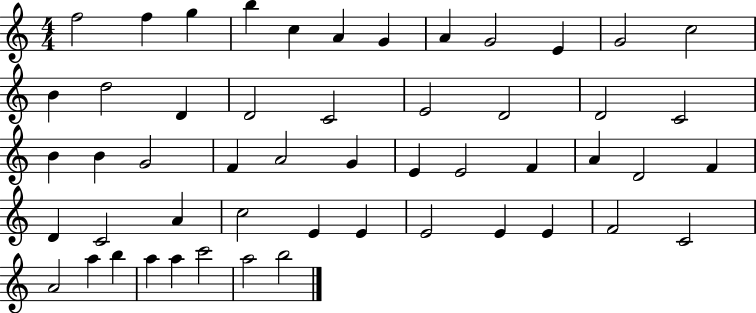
{
  \clef treble
  \numericTimeSignature
  \time 4/4
  \key c \major
  f''2 f''4 g''4 | b''4 c''4 a'4 g'4 | a'4 g'2 e'4 | g'2 c''2 | \break b'4 d''2 d'4 | d'2 c'2 | e'2 d'2 | d'2 c'2 | \break b'4 b'4 g'2 | f'4 a'2 g'4 | e'4 e'2 f'4 | a'4 d'2 f'4 | \break d'4 c'2 a'4 | c''2 e'4 e'4 | e'2 e'4 e'4 | f'2 c'2 | \break a'2 a''4 b''4 | a''4 a''4 c'''2 | a''2 b''2 | \bar "|."
}